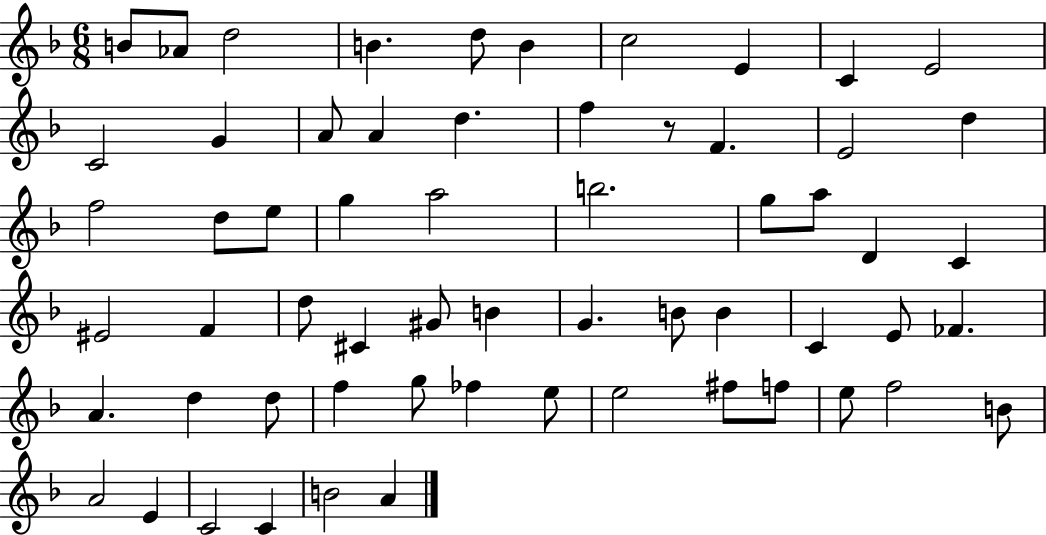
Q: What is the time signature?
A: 6/8